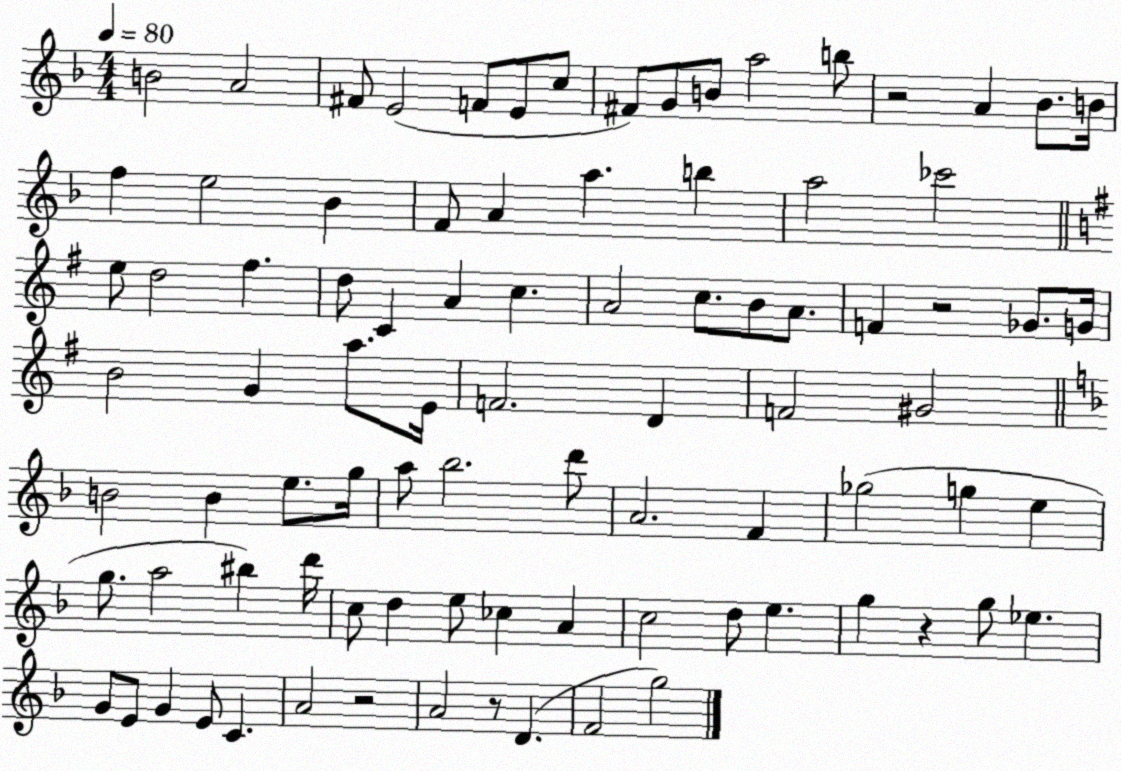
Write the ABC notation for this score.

X:1
T:
M:4/4
L:1/8
Q:1/4=80
K:F
=B4 A4 | ^F (E4 =F E c | ^F) G =B a4 =b | z4 A2 B3/2 =B/2 |
f2 e4 B2 | F A2 a3 =b2 | a4 _c'4 ||
K:G
e d4 f3 | d C2 A2 c3 | A4 c3/2 B A3/2 | =F2 z4 _G3/2 =G/2 |
B4 G2 a3/2 E/2 | =F6 D2 | =F4 ^G4 ||
K:Dm
=B4 =B2 e3/2 g/2 | a b6 d' | A6 F2 | (_g4 =g2 e2 |
g3/2 a4 ^b2) d'/2 | c d2 e _c2 A2 | c4 d e3 | g2 z2 g _e3 |
G E G2 E C3 | A4 z4 | A4 z (D3 | F4 g4) |]